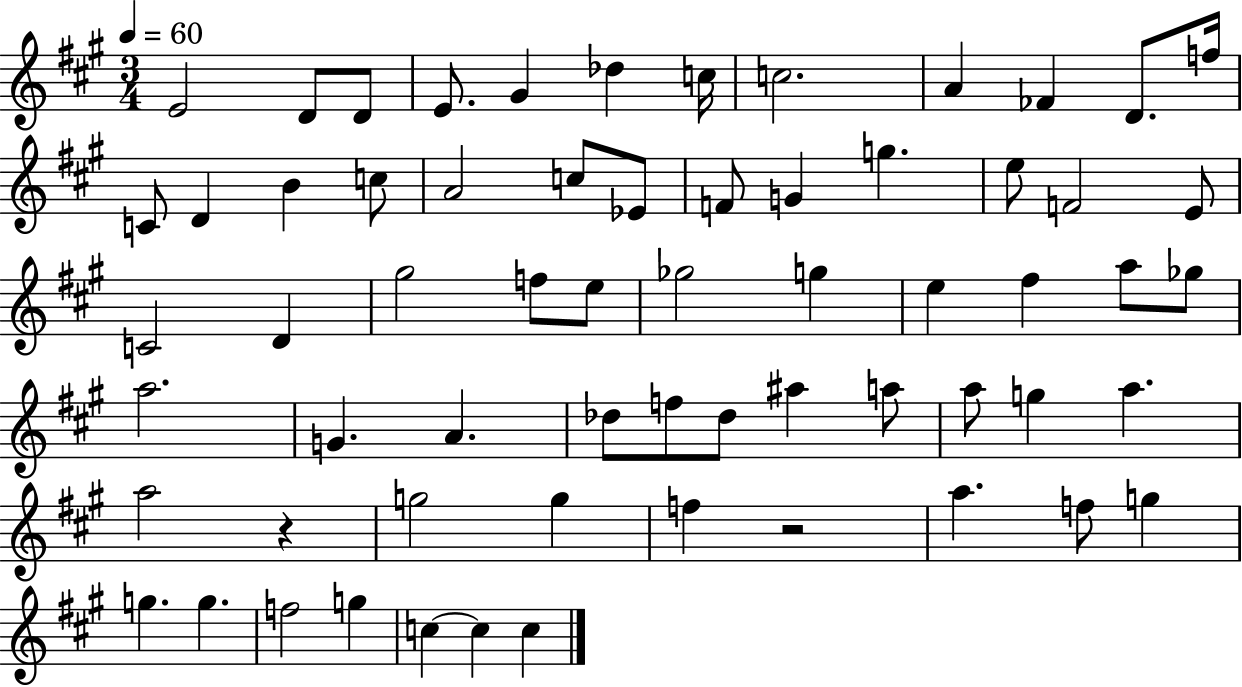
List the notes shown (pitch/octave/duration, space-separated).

E4/h D4/e D4/e E4/e. G#4/q Db5/q C5/s C5/h. A4/q Fb4/q D4/e. F5/s C4/e D4/q B4/q C5/e A4/h C5/e Eb4/e F4/e G4/q G5/q. E5/e F4/h E4/e C4/h D4/q G#5/h F5/e E5/e Gb5/h G5/q E5/q F#5/q A5/e Gb5/e A5/h. G4/q. A4/q. Db5/e F5/e Db5/e A#5/q A5/e A5/e G5/q A5/q. A5/h R/q G5/h G5/q F5/q R/h A5/q. F5/e G5/q G5/q. G5/q. F5/h G5/q C5/q C5/q C5/q